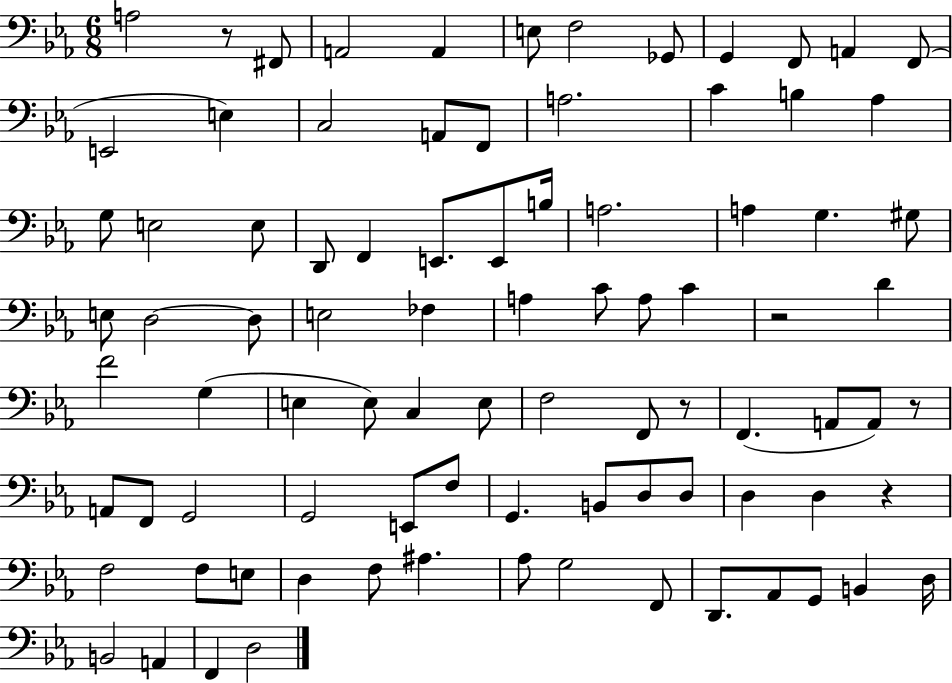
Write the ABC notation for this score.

X:1
T:
M:6/8
L:1/8
K:Eb clef=bass
=A,4 z ^F,, | =A,,4 =A,,2 | =E, F,4 _G,, | G,,2 F,, =A,,2 (F,, |
=E,,4 =E,2) | C,4 =A,, F,, | =A,6 | C2 =B,2 A,2 |
G, =E,4 =E, | D,, F,,2 =E,,3/2 =E,, =B,/2 | =A,6 | =A,2 G,3 ^G, |
=E, D,4- D, | =E,4 _F,2 | =A,2 C =A, C2 | z4 D2 |
F4 (G,2 | =E,2 =E,) C,2 =E, | F,4 F,, z | (F,,3 =A,, =A,,) z |
=A,, F,, G,,4 | G,,4 =E,, F, | G,,3 =B,, D, D, | D,2 D,2 z2 |
F,4 F, =E, | D,2 F, ^A,3 | A, G,4 F,, | D,,3/2 A,, G,, =B,,2 D,/2 |
=B,,4 =A,,2 | F,,2 D,4 |]